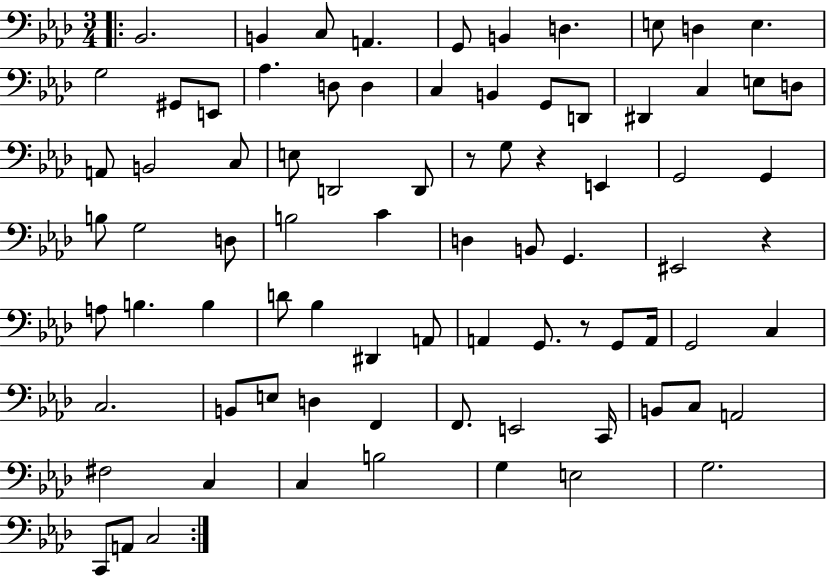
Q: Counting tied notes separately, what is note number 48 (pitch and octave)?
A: Bb3